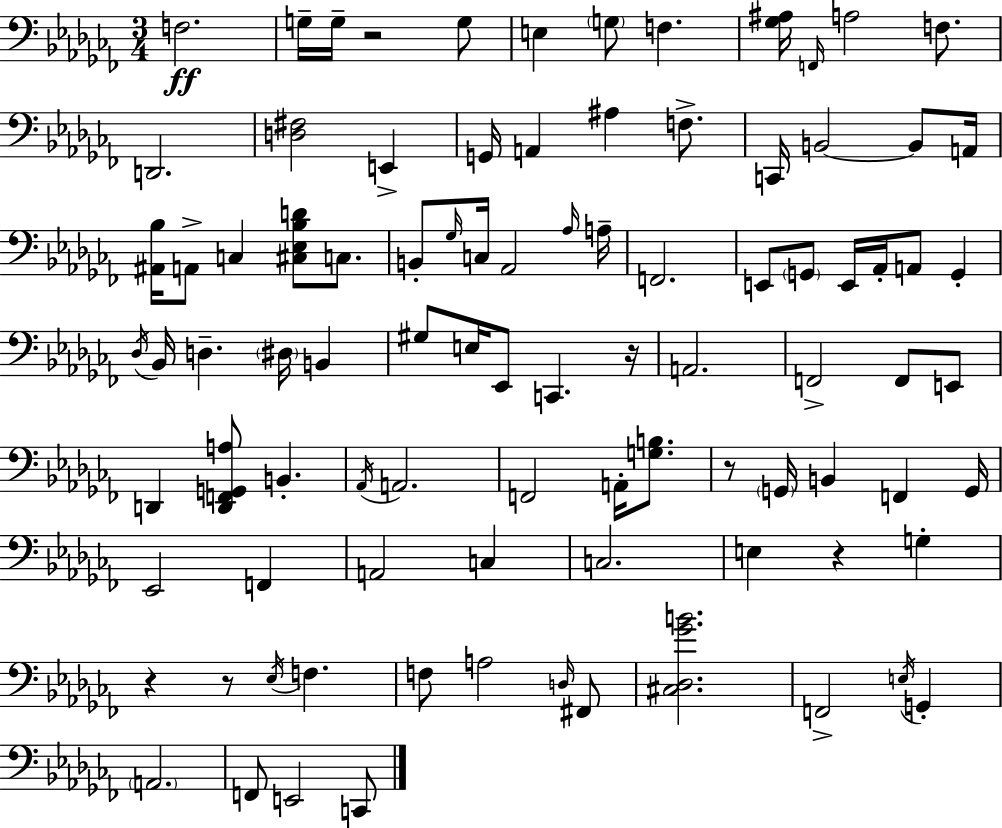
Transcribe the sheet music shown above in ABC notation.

X:1
T:
M:3/4
L:1/8
K:Abm clef=bass
!ff!=F,6 | !tenuto!=G,/2 !tenuto!=G,/2 z4 =G, | =E,2 =G, =F,3 | [G,^A,]/2 {=F,,/2} =A,4 =F,3/2 |
=D,,6 | [=D,^F,]4 !accent!=E,,2 | =G,,/2 =A,,2 ^A,2 !accent!=F,3/2 | =C,,/2 =B,,4- =B,, =A,,/2 |
[^A,,B,]/2 !accent!=A,, =C,2 [^C,E,B,=D] =C,3/2 | .=B,, {G,/2} =C,/2 A,,4 {A,/2} !tenuto!=A,/2 | =F,,6 | =E,, =G,, =E,,/2 .A,,/2 =A,, .=G,,2 |
{/D,/2} B,,/2 !tenuto!=D,3 ^D,/2 =B,,2 | ^G, =E,/2 _E,, =C,,3 z/2 | =A,,6 | !accent!=F,,4 =F,, =E,, |
=D,,2 [=D,,=F,,=G,,=A,] .=B,,3 | {/A,,/2} =A,,6 | =F,,4 .=A,,/2 [=G,=B,]3/2 | z =G,,/2 =B,,2 =F,,2 =G,,/2 |
E,,4 =F,,2 | =A,,4 =C,2 | =C,6 | =E,2 z2 .=G,2 |
z2 z {/E,/2} =F,3 | =F, =A,4 {=D,/2} ^F,, | [^C,D,G=B]6 | !accent!=F,,4 {/=E,/2} .=G,,2 |
=A,,6 | =F,, =E,,4 =C,, |]